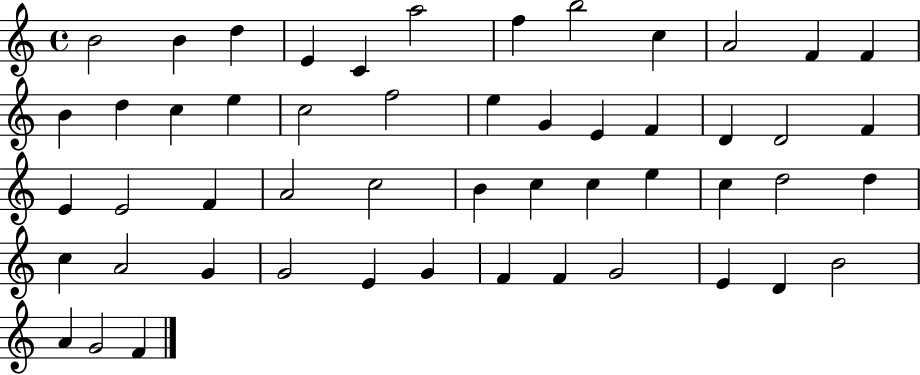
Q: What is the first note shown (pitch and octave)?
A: B4